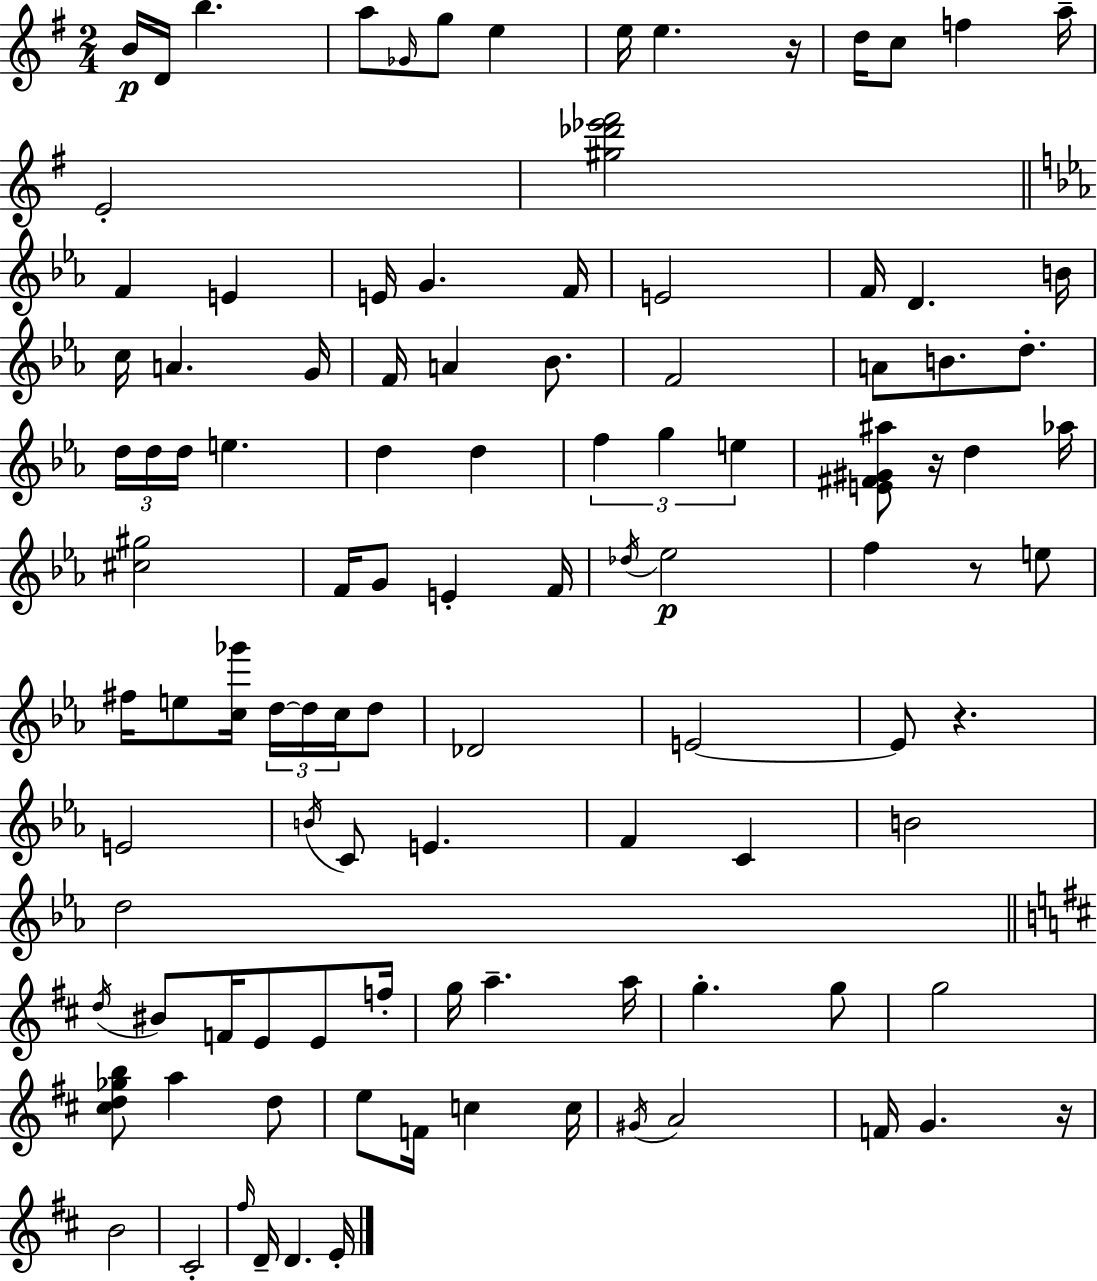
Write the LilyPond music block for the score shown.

{
  \clef treble
  \numericTimeSignature
  \time 2/4
  \key e \minor
  b'16\p d'16 b''4. | a''8 \grace { ges'16 } g''8 e''4 | e''16 e''4. r16 | d''16 c''8 f''4 a''16-- | \break e'2-. | <gis'' des''' ees''' fis'''>2 | \bar "||" \break \key ees \major f'4 e'4 | e'16 g'4. f'16 | e'2 | f'16 d'4. b'16 | \break c''16 a'4. g'16 | f'16 a'4 bes'8. | f'2 | a'8 b'8. d''8.-. | \break \tuplet 3/2 { d''16 d''16 d''16 } e''4. | d''4 d''4 | \tuplet 3/2 { f''4 g''4 e''4 } | <e' fis' gis' ais''>8 r16 d''4 aes''16 | \break <cis'' gis''>2 | f'16 g'8 e'4-. f'16 | \acciaccatura { des''16 }\p ees''2 | f''4 r8 e''8 | \break fis''16 e''8 <c'' ges'''>16 \tuplet 3/2 { d''16~ d''16 c''16 } d''8 | des'2 | e'2~ | e'8 r4. | \break e'2 | \acciaccatura { b'16 } c'8 e'4. | f'4 c'4 | b'2 | \break d''2 | \bar "||" \break \key d \major \acciaccatura { d''16 } bis'8 f'16 e'8 e'8 f''16-. | g''16 a''4.-- a''16 | g''4.-. g''8 | g''2 | \break <cis'' d'' ges'' b''>8 a''4 d''8 | e''8 f'16 c''4 c''16 | \acciaccatura { gis'16 } a'2 | f'16 g'4. r16 | \break b'2 | cis'2-. | \grace { fis''16 } d'16-- d'4. e'16-. | \bar "|."
}